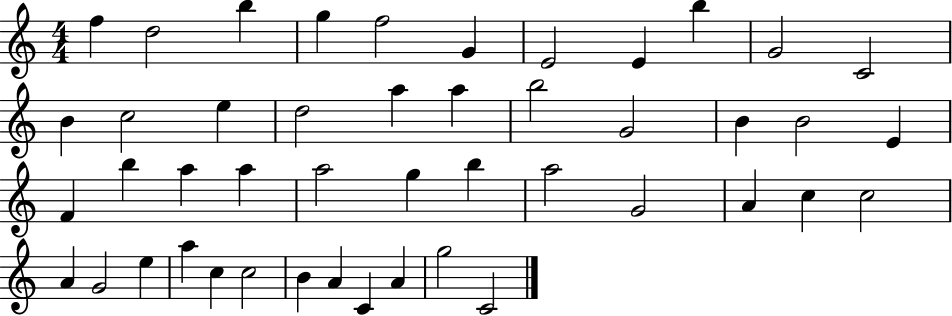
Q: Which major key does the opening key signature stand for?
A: C major